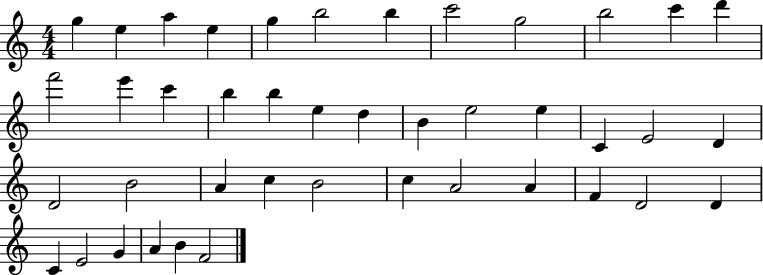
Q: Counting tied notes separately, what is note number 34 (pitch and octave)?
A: F4